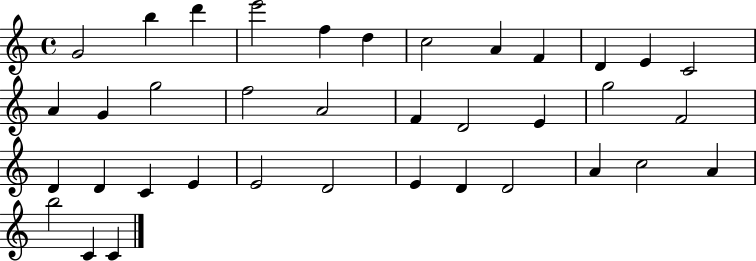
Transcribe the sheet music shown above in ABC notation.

X:1
T:
M:C
L:1/8
K:C
G4 b2 d'2 | e'4 f2 d2 | c4 A2 F2 | D2 E2 C4 |
A2 G2 g4 | f4 A4 | F2 D4 E2 | g4 F4 |
D2 D2 C2 E2 | E4 D4 | E2 D2 D4 | A2 c4 A2 |
b4 C2 C2 |]